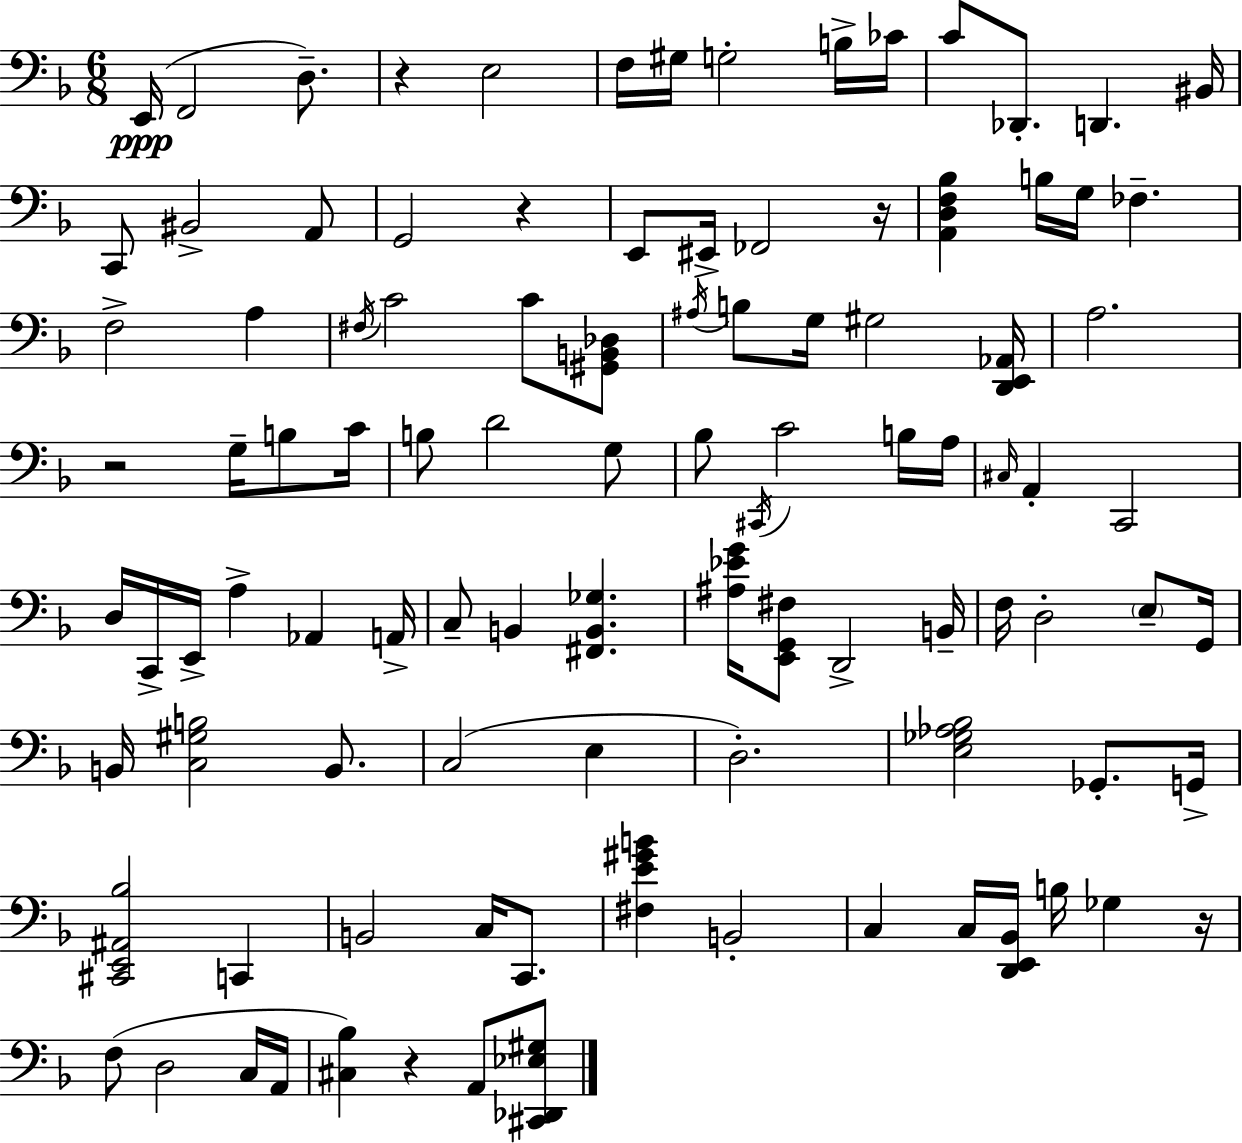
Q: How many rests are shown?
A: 6